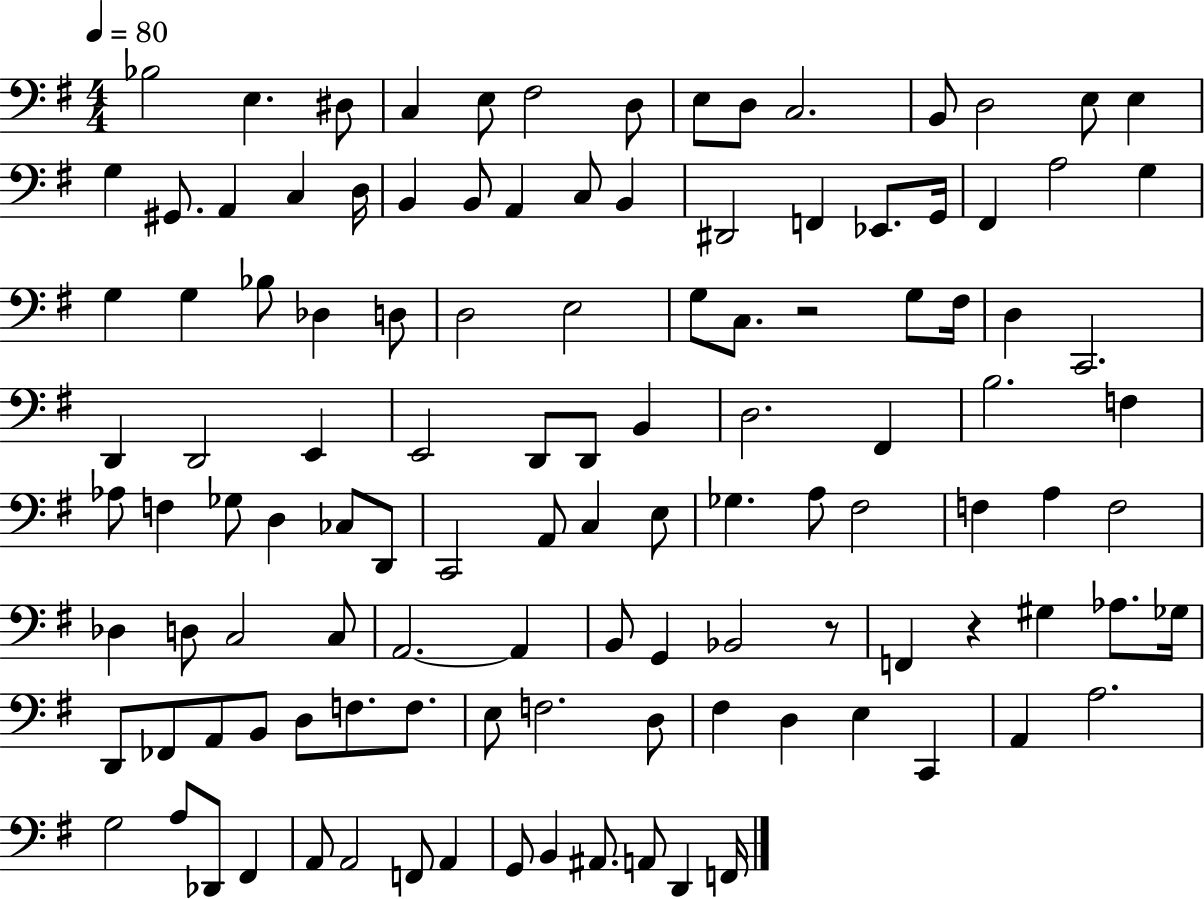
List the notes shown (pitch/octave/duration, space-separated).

Bb3/h E3/q. D#3/e C3/q E3/e F#3/h D3/e E3/e D3/e C3/h. B2/e D3/h E3/e E3/q G3/q G#2/e. A2/q C3/q D3/s B2/q B2/e A2/q C3/e B2/q D#2/h F2/q Eb2/e. G2/s F#2/q A3/h G3/q G3/q G3/q Bb3/e Db3/q D3/e D3/h E3/h G3/e C3/e. R/h G3/e F#3/s D3/q C2/h. D2/q D2/h E2/q E2/h D2/e D2/e B2/q D3/h. F#2/q B3/h. F3/q Ab3/e F3/q Gb3/e D3/q Cb3/e D2/e C2/h A2/e C3/q E3/e Gb3/q. A3/e F#3/h F3/q A3/q F3/h Db3/q D3/e C3/h C3/e A2/h. A2/q B2/e G2/q Bb2/h R/e F2/q R/q G#3/q Ab3/e. Gb3/s D2/e Fb2/e A2/e B2/e D3/e F3/e. F3/e. E3/e F3/h. D3/e F#3/q D3/q E3/q C2/q A2/q A3/h. G3/h A3/e Db2/e F#2/q A2/e A2/h F2/e A2/q G2/e B2/q A#2/e. A2/e D2/q F2/s